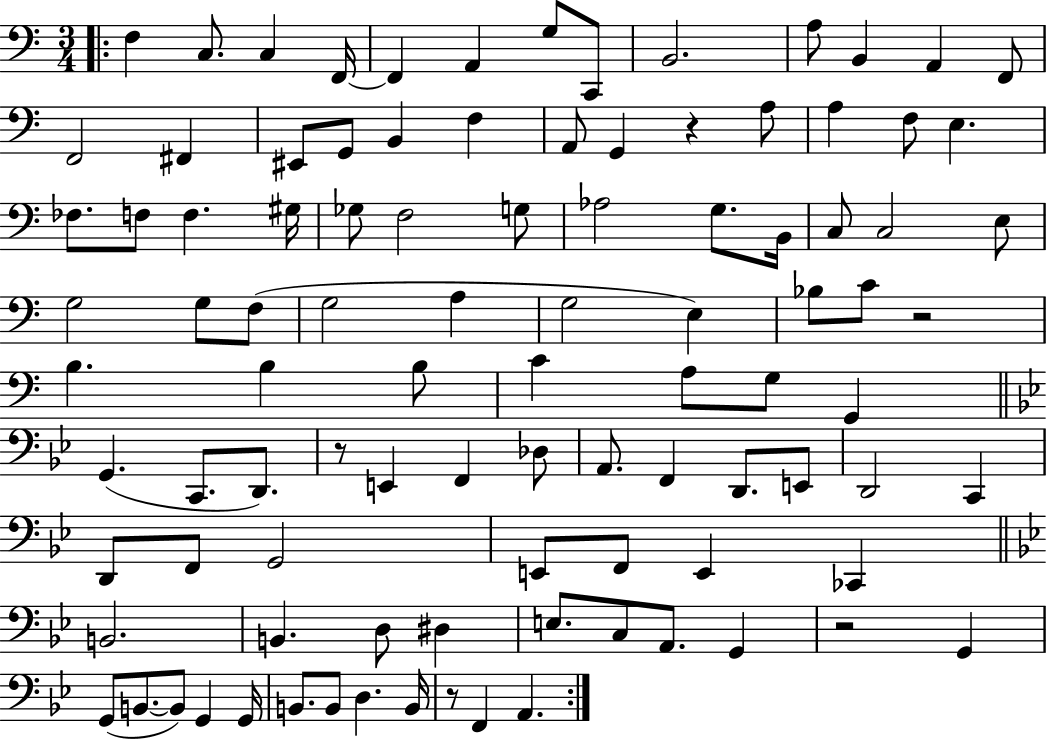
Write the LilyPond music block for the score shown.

{
  \clef bass
  \numericTimeSignature
  \time 3/4
  \key c \major
  \repeat volta 2 { \bar ".|:" f4 c8. c4 f,16~ | f,4 a,4 g8 c,8 | b,2. | a8 b,4 a,4 f,8 | \break f,2 fis,4 | eis,8 g,8 b,4 f4 | a,8 g,4 r4 a8 | a4 f8 e4. | \break fes8. f8 f4. gis16 | ges8 f2 g8 | aes2 g8. b,16 | c8 c2 e8 | \break g2 g8 f8( | g2 a4 | g2 e4) | bes8 c'8 r2 | \break b4. b4 b8 | c'4 a8 g8 g,4 | \bar "||" \break \key bes \major g,4.( c,8. d,8.) | r8 e,4 f,4 des8 | a,8. f,4 d,8. e,8 | d,2 c,4 | \break d,8 f,8 g,2 | e,8 f,8 e,4 ces,4 | \bar "||" \break \key bes \major b,2. | b,4. d8 dis4 | e8. c8 a,8. g,4 | r2 g,4 | \break g,8( b,8.~ b,8) g,4 g,16 | b,8. b,8 d4. b,16 | r8 f,4 a,4. | }
}